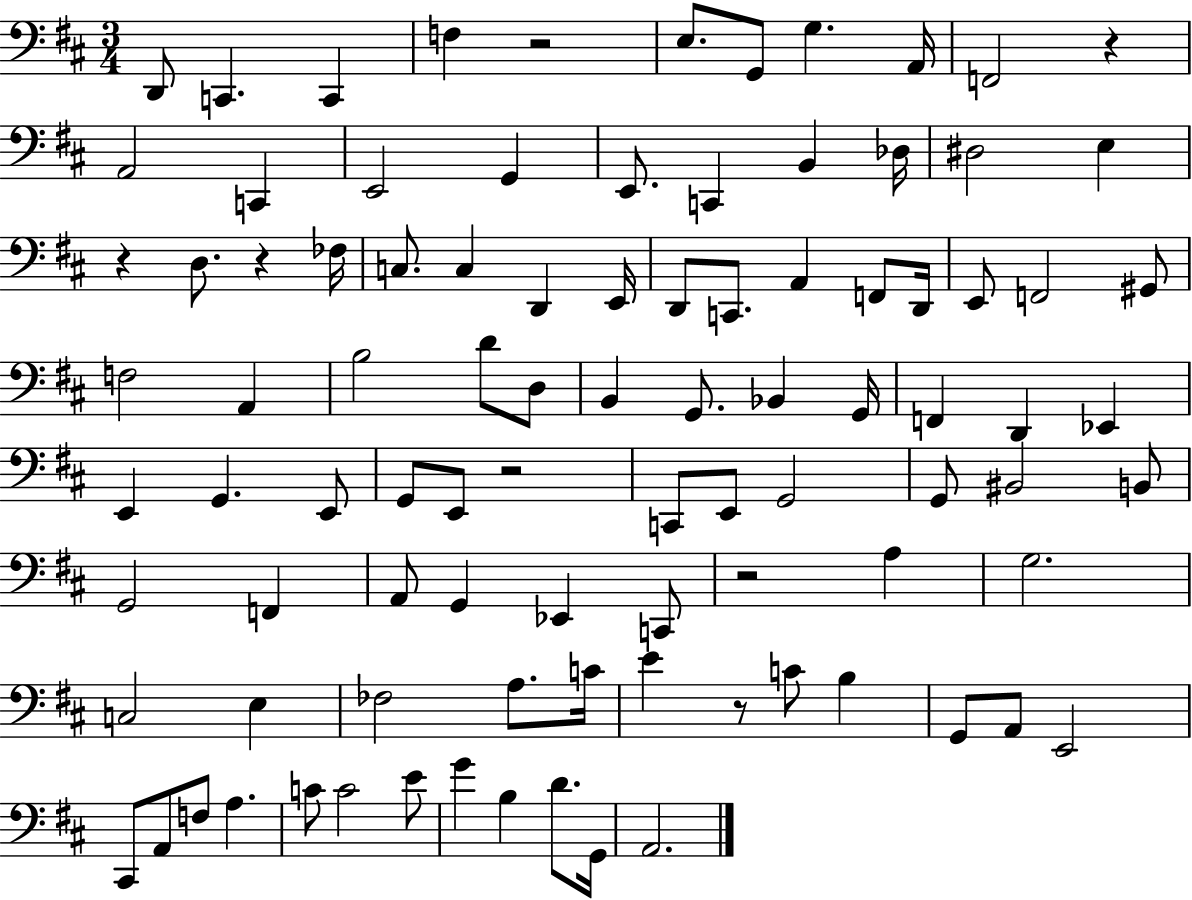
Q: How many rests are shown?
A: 7